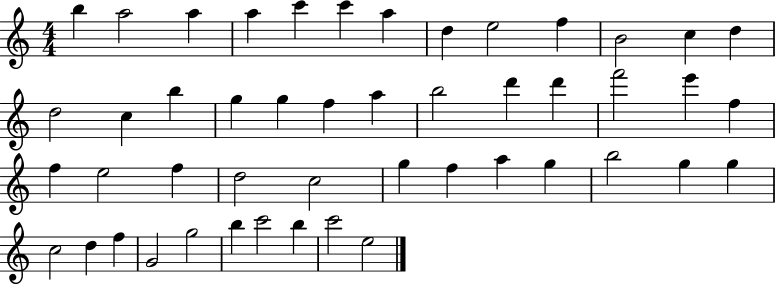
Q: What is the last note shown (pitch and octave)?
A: E5